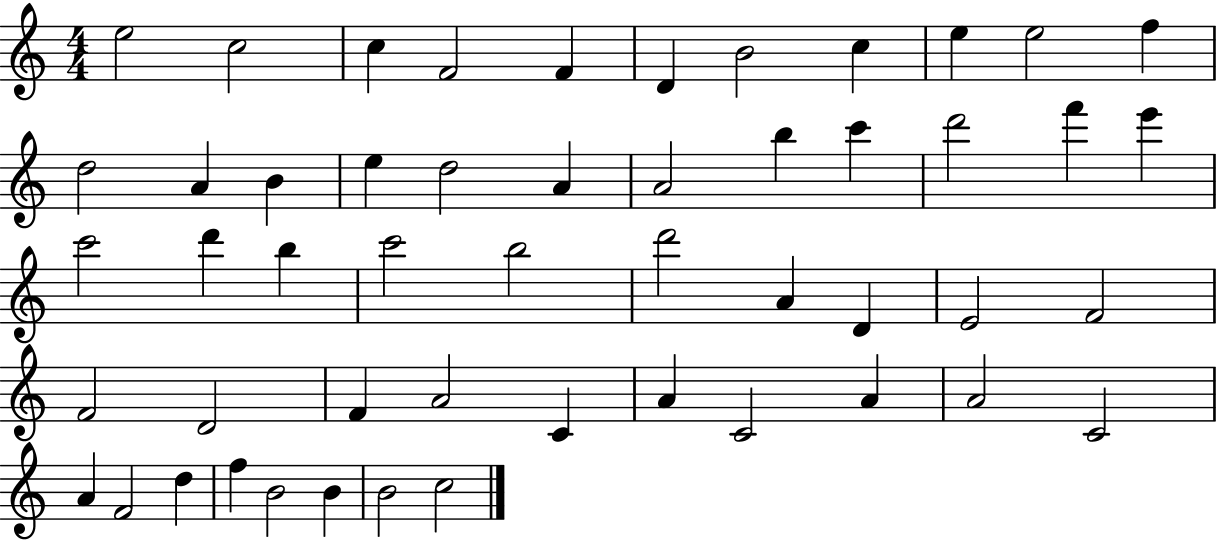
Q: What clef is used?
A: treble